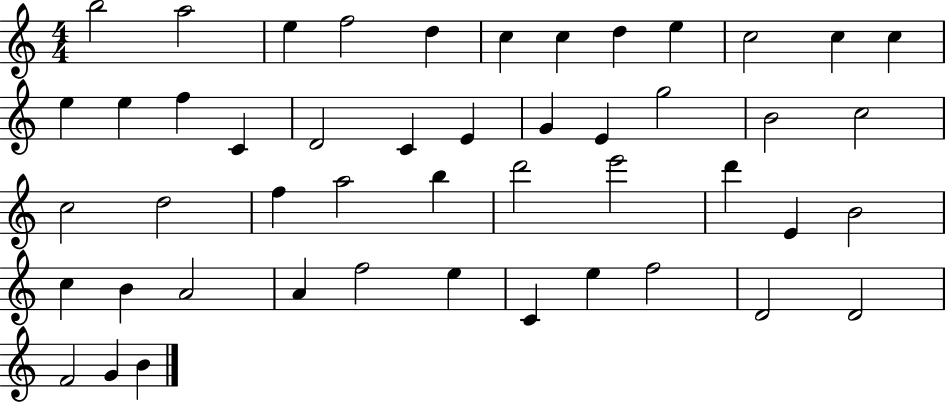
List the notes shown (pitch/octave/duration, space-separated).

B5/h A5/h E5/q F5/h D5/q C5/q C5/q D5/q E5/q C5/h C5/q C5/q E5/q E5/q F5/q C4/q D4/h C4/q E4/q G4/q E4/q G5/h B4/h C5/h C5/h D5/h F5/q A5/h B5/q D6/h E6/h D6/q E4/q B4/h C5/q B4/q A4/h A4/q F5/h E5/q C4/q E5/q F5/h D4/h D4/h F4/h G4/q B4/q